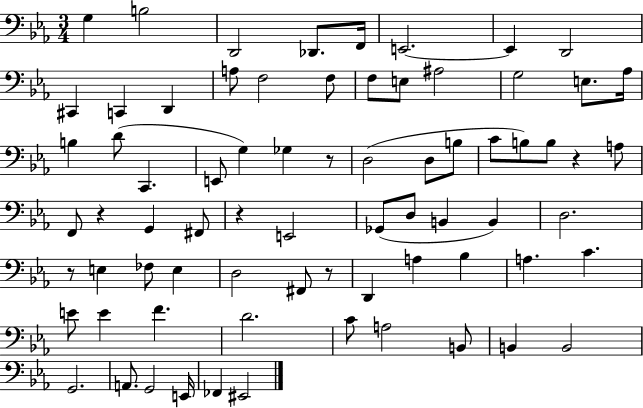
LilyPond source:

{
  \clef bass
  \numericTimeSignature
  \time 3/4
  \key ees \major
  g4 b2 | d,2 des,8. f,16 | e,2.~ | e,4 d,2 | \break cis,4 c,4 d,4 | a8 f2 f8 | f8 e8 ais2 | g2 e8. aes16 | \break b4 d'8( c,4. | e,8 g4) ges4 r8 | d2( d8 b8 | c'8 b8) b8 r4 a8 | \break f,8 r4 g,4 fis,8 | r4 e,2 | ges,8( d8 b,4 b,4) | d2. | \break r8 e4 fes8 e4 | d2 fis,8 r8 | d,4 a4 bes4 | a4. c'4. | \break e'8 e'4 f'4. | d'2. | c'8 a2 b,8 | b,4 b,2 | \break g,2. | a,8. g,2 e,16 | fes,4 eis,2 | \bar "|."
}